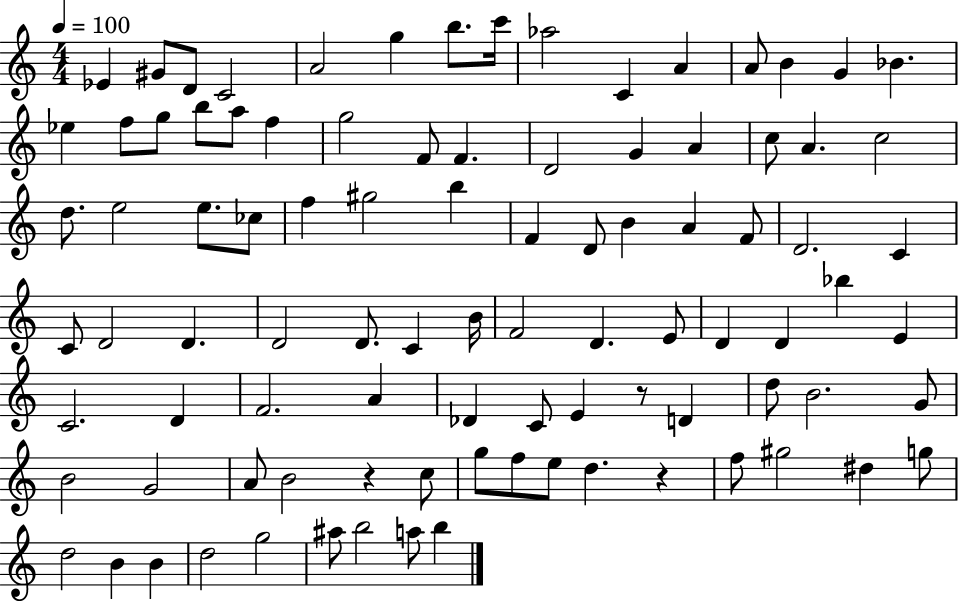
X:1
T:
M:4/4
L:1/8
Q:1/4=100
K:C
_E2 ^G D C4 | A4 g2 b3/2 c'/2 | _a4 C2 =A2 | A B2 G2 _B3 |
_e2 f g b a f2 | g4 F F3 | D4 G2 A2 | c A3 c4 |
d3/2 e4 e3/2 _c | f2 ^g4 b2 | F2 D B2 A2 F | D6 C2 |
C D4 D3 | D4 D3/2 C2 B/2 | F4 D3 E | D2 D2 _b2 E2 |
C6 D2 | F6 A2 | _D2 C E2 z =D2 | d B6 G |
B4 G4 | A B4 z2 c | g f e d3 z2 | f ^g4 ^d2 =g |
d4 B2 B2 | d4 g4 | ^a b4 =a b2 |]